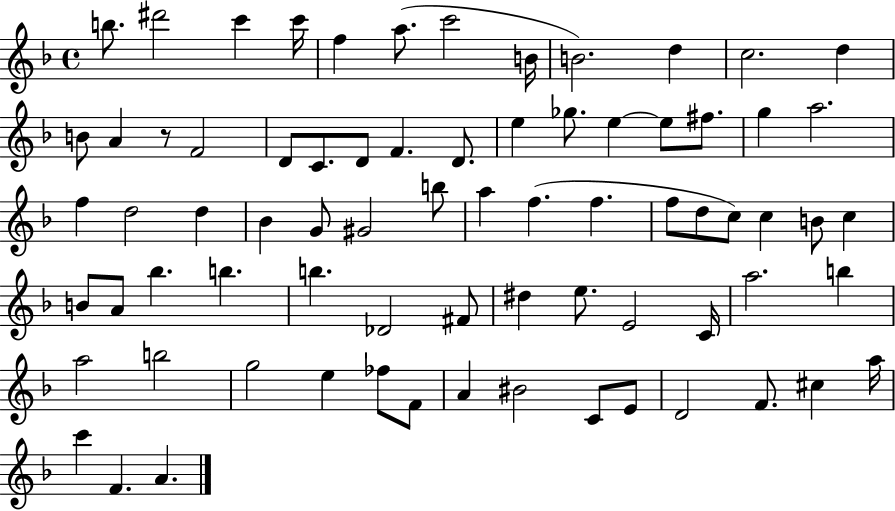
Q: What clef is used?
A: treble